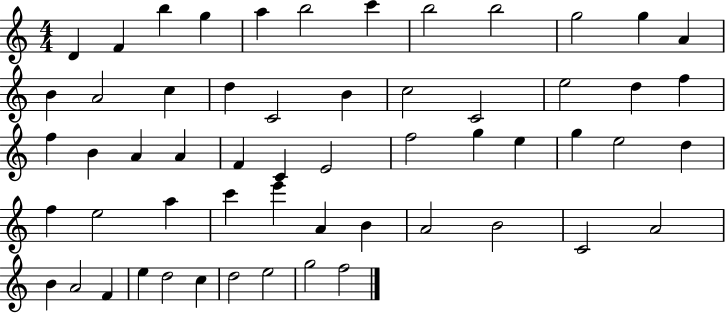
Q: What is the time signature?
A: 4/4